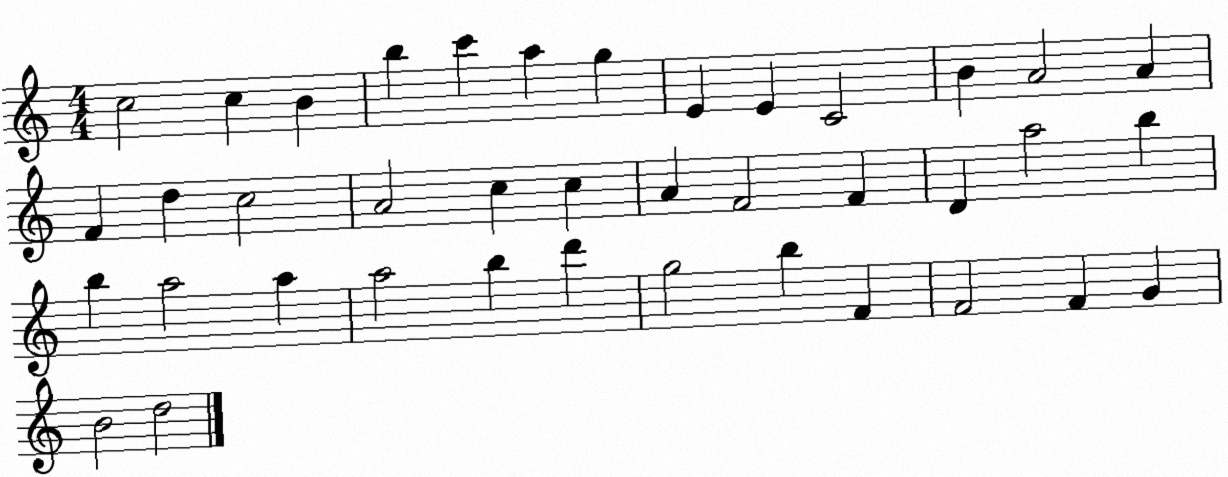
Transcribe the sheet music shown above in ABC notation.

X:1
T:
M:4/4
L:1/8
K:C
c4 c2 B2 | b2 c'2 a2 g2 | E2 E2 C4 | B2 A4 A2 |
F2 d2 c4 | A4 c2 c2 | A2 F4 F2 | D2 a4 b2 |
b2 a4 a2 | a4 b2 d'2 | g4 b2 F2 | F4 F2 G2 |
B4 d4 |]